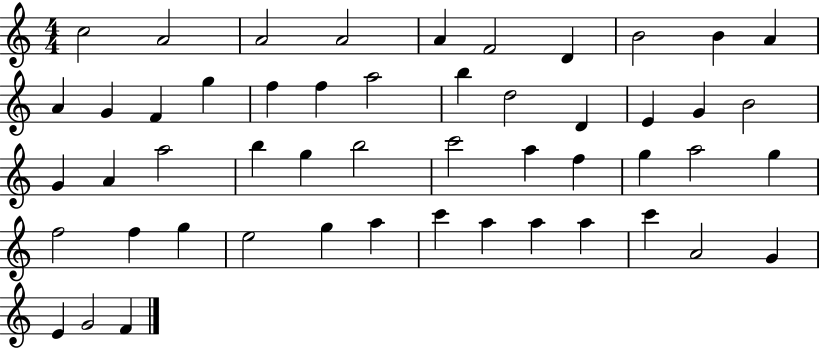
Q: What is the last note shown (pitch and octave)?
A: F4